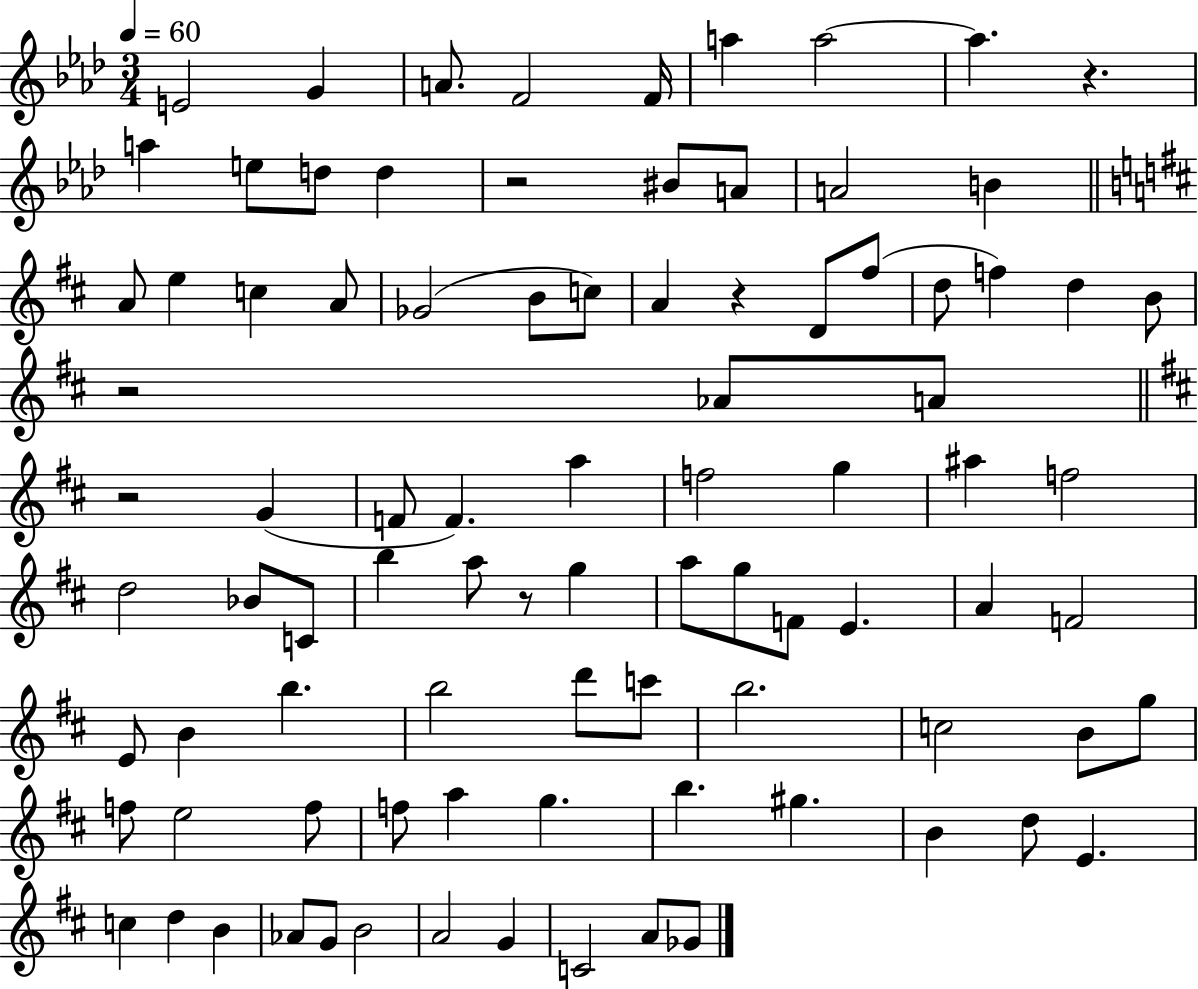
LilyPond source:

{
  \clef treble
  \numericTimeSignature
  \time 3/4
  \key aes \major
  \tempo 4 = 60
  e'2 g'4 | a'8. f'2 f'16 | a''4 a''2~ | a''4. r4. | \break a''4 e''8 d''8 d''4 | r2 bis'8 a'8 | a'2 b'4 | \bar "||" \break \key b \minor a'8 e''4 c''4 a'8 | ges'2( b'8 c''8) | a'4 r4 d'8 fis''8( | d''8 f''4) d''4 b'8 | \break r2 aes'8 a'8 | \bar "||" \break \key d \major r2 g'4( | f'8 f'4.) a''4 | f''2 g''4 | ais''4 f''2 | \break d''2 bes'8 c'8 | b''4 a''8 r8 g''4 | a''8 g''8 f'8 e'4. | a'4 f'2 | \break e'8 b'4 b''4. | b''2 d'''8 c'''8 | b''2. | c''2 b'8 g''8 | \break f''8 e''2 f''8 | f''8 a''4 g''4. | b''4. gis''4. | b'4 d''8 e'4. | \break c''4 d''4 b'4 | aes'8 g'8 b'2 | a'2 g'4 | c'2 a'8 ges'8 | \break \bar "|."
}